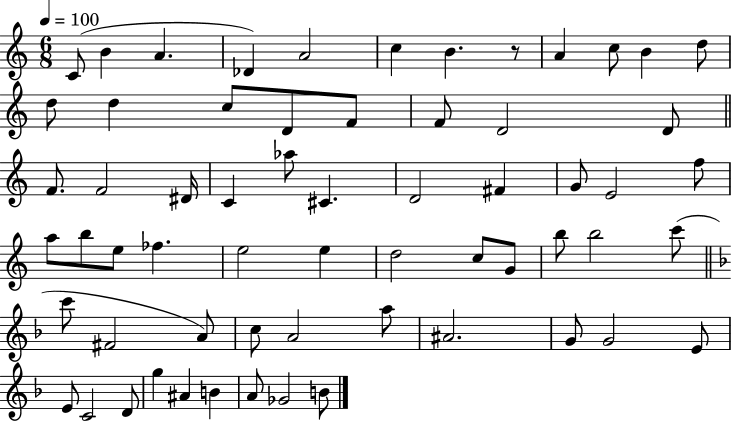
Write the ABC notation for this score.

X:1
T:
M:6/8
L:1/8
Q:1/4=100
K:C
(C B2 A3 | _D2) A4 | c2 B3 z | A2 c B2 d |
d d2 c D F | F D4 D ||
K:Am
F3/2 F4 ^D/2 | C2 _a ^C3 | D4 ^F2 | G E4 f |
a b e _f3 | e4 e2 | d4 c G | b b4 (c' ||
K:F
c' ^F4 A) | c A4 a | ^A6 | G G4 E |
E C4 D | g2 ^A2 =B2 | A _G4 =B |]